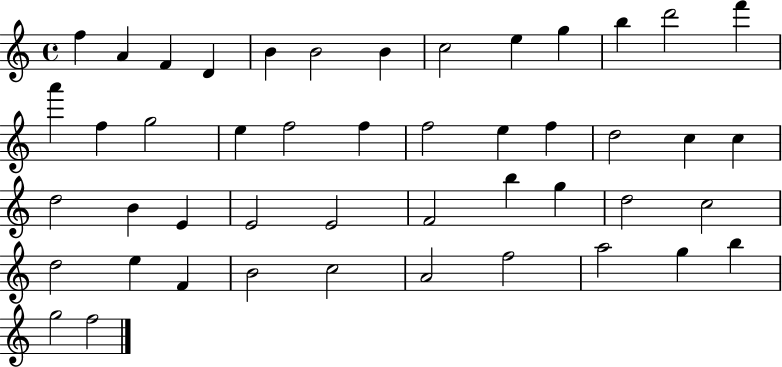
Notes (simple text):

F5/q A4/q F4/q D4/q B4/q B4/h B4/q C5/h E5/q G5/q B5/q D6/h F6/q A6/q F5/q G5/h E5/q F5/h F5/q F5/h E5/q F5/q D5/h C5/q C5/q D5/h B4/q E4/q E4/h E4/h F4/h B5/q G5/q D5/h C5/h D5/h E5/q F4/q B4/h C5/h A4/h F5/h A5/h G5/q B5/q G5/h F5/h